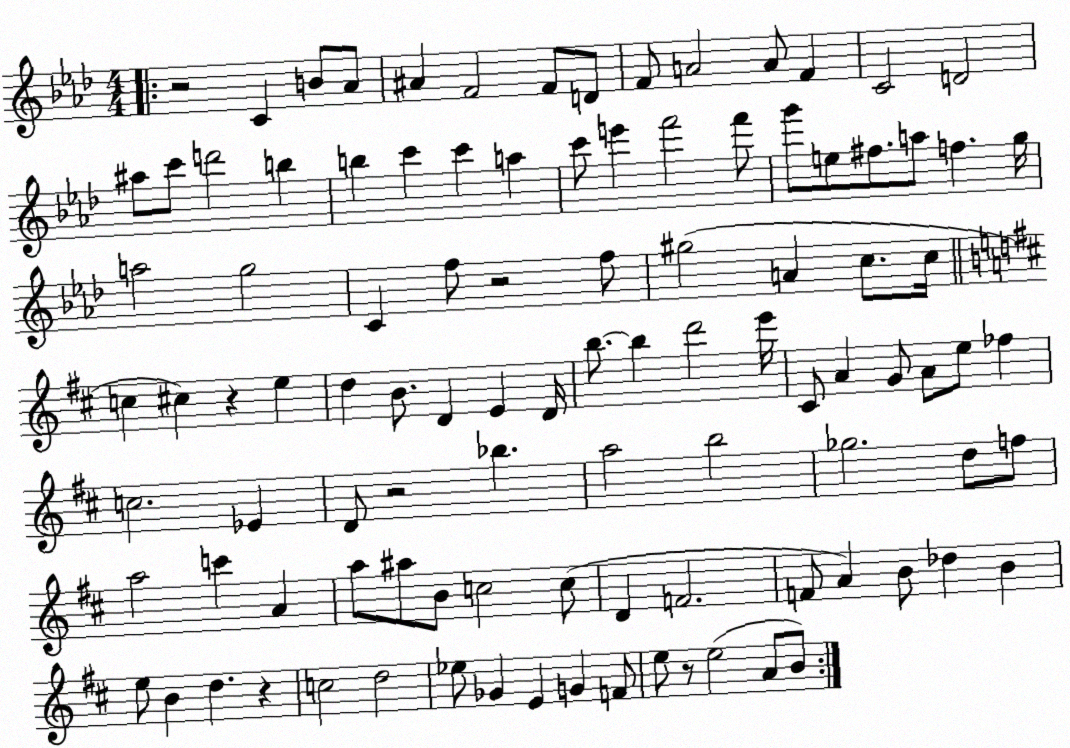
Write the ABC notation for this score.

X:1
T:
M:4/4
L:1/8
K:Ab
|: z4 C2 =B A | ^A2 F4 F =D | F =A4 =A F2 | C4 =D4 |
^a c' =d'4 =b2 | =b2 c'2 c'2 =a2 | c' =e'2 f'4 f' | g' =e ^f3/2 =a =f3 g/2 |
=a4 g4 | C2 f z4 f | (^g4 =A2 c3/2 c/2 ||
K:D
=c2 ^c2) z2 e2 | d2 B3/2 D2 E2 D/2 | b3/2- b2 d'4 e'/2 | C A2 G A e _f2 |
=c6 _E2 | D z4 _b3 | a4 b4 | _g6 d =f |
a4 =c'2 A2 | a ^a B =c4 (=c | D2 =F6 | =F A2) B _d2 B2 |
e B2 d3 z2 | =c4 d4 | _e _G2 =E2 =G2 =F | e z (e4 A B) :|